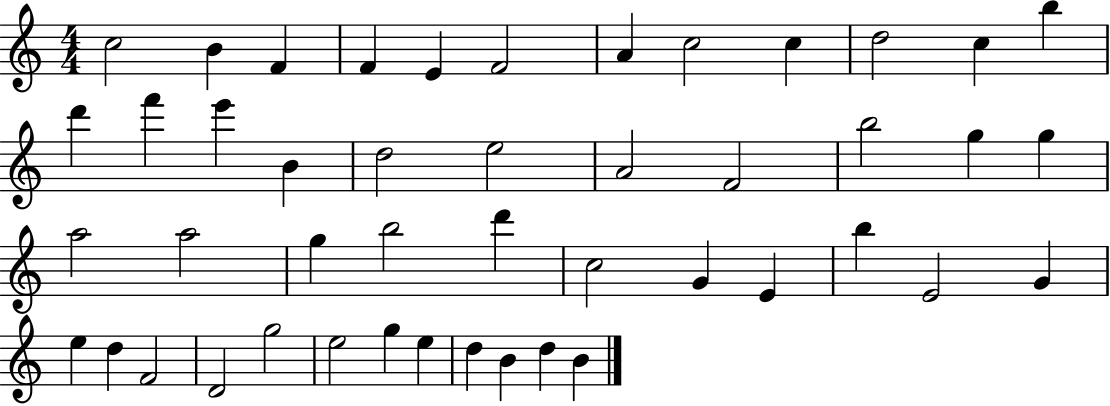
{
  \clef treble
  \numericTimeSignature
  \time 4/4
  \key c \major
  c''2 b'4 f'4 | f'4 e'4 f'2 | a'4 c''2 c''4 | d''2 c''4 b''4 | \break d'''4 f'''4 e'''4 b'4 | d''2 e''2 | a'2 f'2 | b''2 g''4 g''4 | \break a''2 a''2 | g''4 b''2 d'''4 | c''2 g'4 e'4 | b''4 e'2 g'4 | \break e''4 d''4 f'2 | d'2 g''2 | e''2 g''4 e''4 | d''4 b'4 d''4 b'4 | \break \bar "|."
}